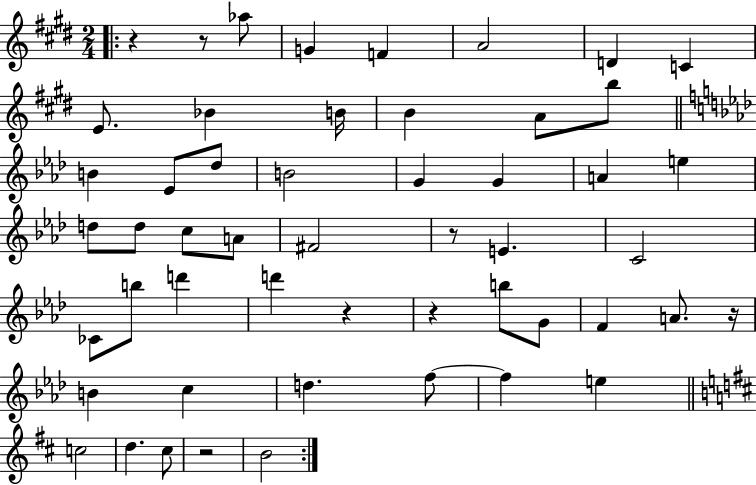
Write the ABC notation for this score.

X:1
T:
M:2/4
L:1/8
K:E
|: z2 z _a | =G2 =F2 | A4 | =D2 =C2 |
E3/2 _B2 =B/2 | B2 A b ||
K:Ab
=B2 E d | =B4 | G2 G2 | =A2 =e2 |
=d =d c =A | ^F4 | z =E3 | C4 |
_C =b =d'2 | =d'2 z2 | z2 =b G | F2 =A3/2 z/2 |
=B2 c2 | =d3 f- | f2 =e2 ||
K:D
=c4 | d3 c | z4 | B4 :|